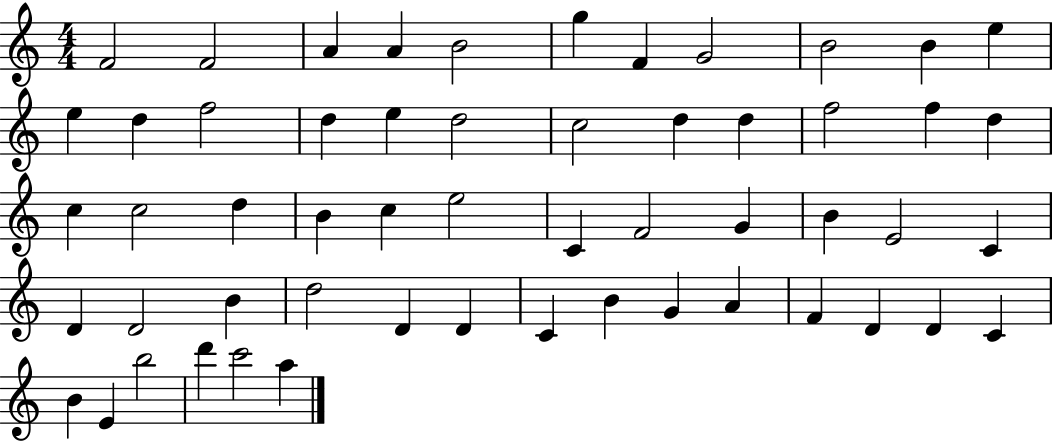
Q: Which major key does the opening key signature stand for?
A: C major